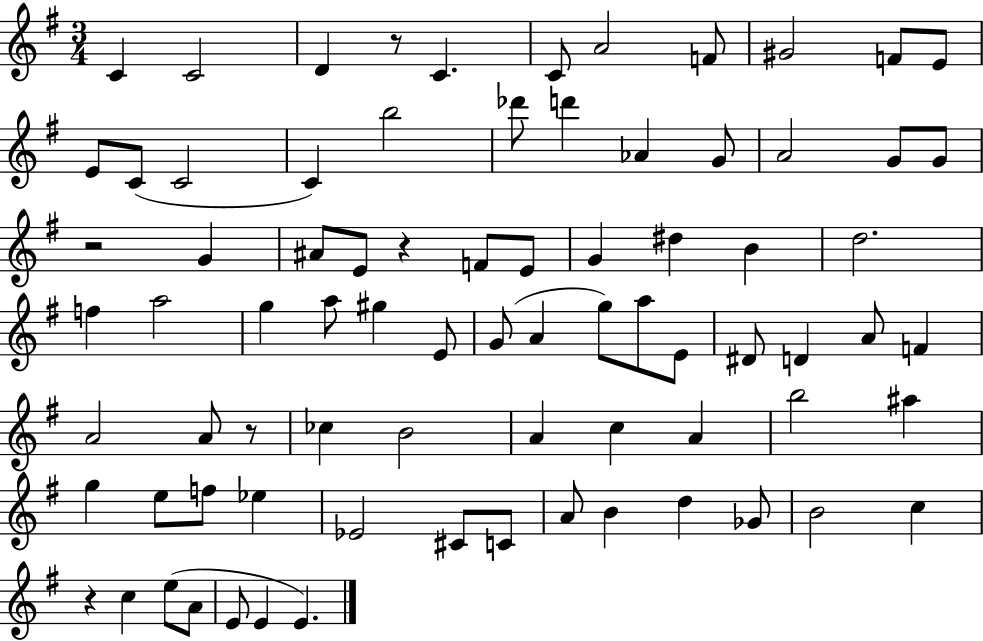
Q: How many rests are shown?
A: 5